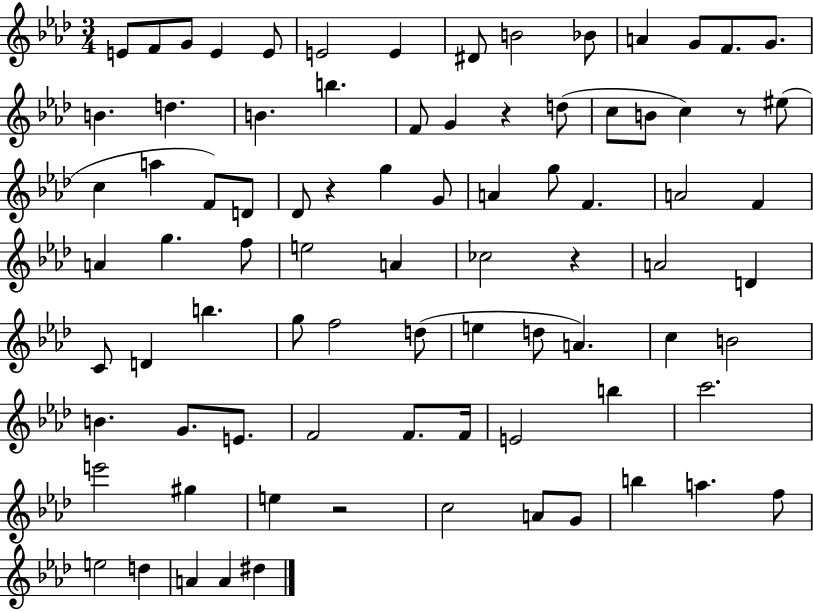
E4/e F4/e G4/e E4/q E4/e E4/h E4/q D#4/e B4/h Bb4/e A4/q G4/e F4/e. G4/e. B4/q. D5/q. B4/q. B5/q. F4/e G4/q R/q D5/e C5/e B4/e C5/q R/e E#5/e C5/q A5/q F4/e D4/e Db4/e R/q G5/q G4/e A4/q G5/e F4/q. A4/h F4/q A4/q G5/q. F5/e E5/h A4/q Cb5/h R/q A4/h D4/q C4/e D4/q B5/q. G5/e F5/h D5/e E5/q D5/e A4/q. C5/q B4/h B4/q. G4/e. E4/e. F4/h F4/e. F4/s E4/h B5/q C6/h. E6/h G#5/q E5/q R/h C5/h A4/e G4/e B5/q A5/q. F5/e E5/h D5/q A4/q A4/q D#5/q